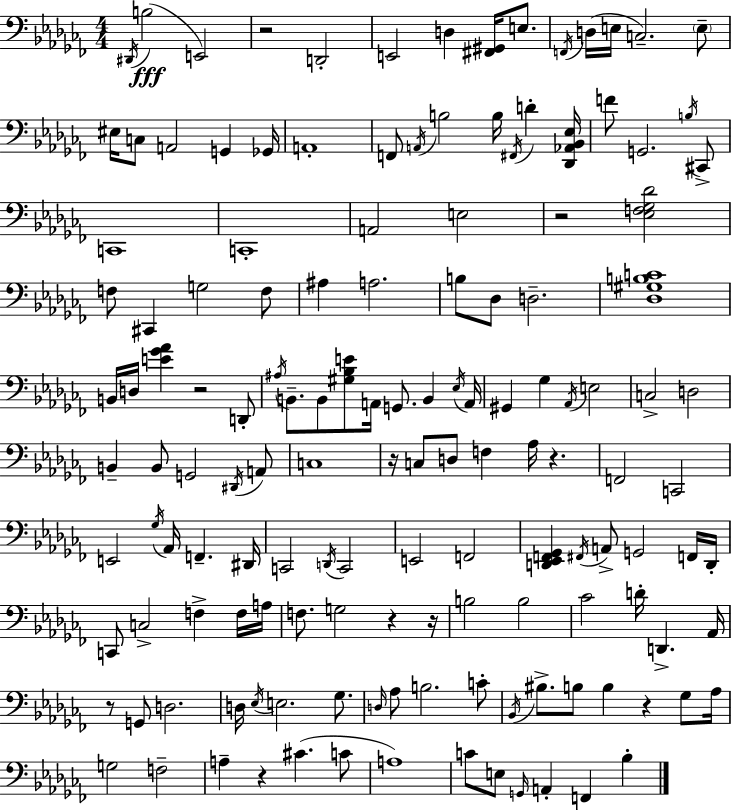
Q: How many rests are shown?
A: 10